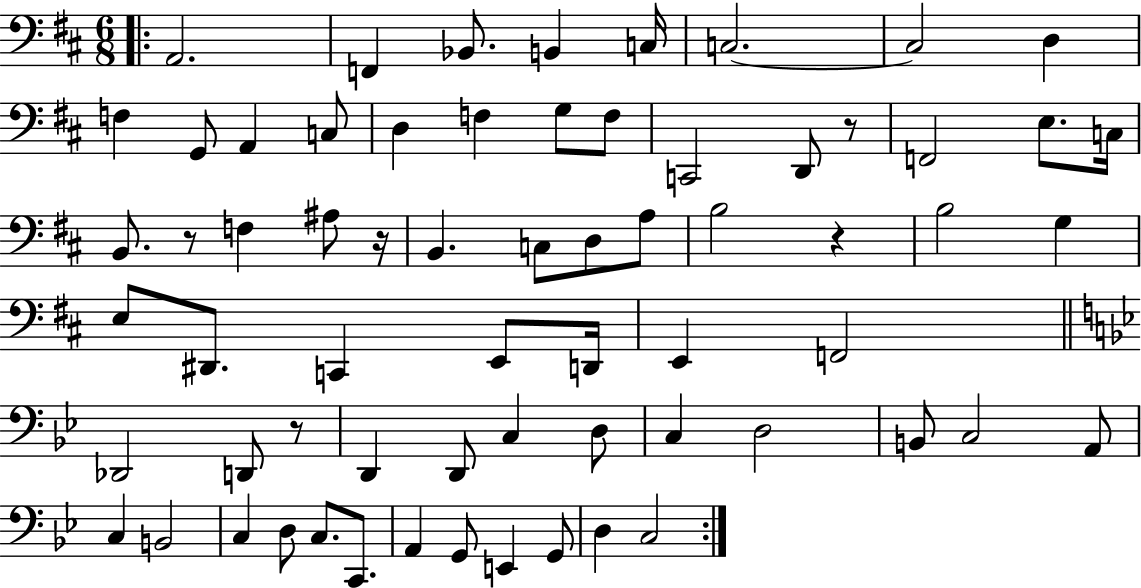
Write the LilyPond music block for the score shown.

{
  \clef bass
  \numericTimeSignature
  \time 6/8
  \key d \major
  \repeat volta 2 { \bar ".|:" a,2. | f,4 bes,8. b,4 c16 | c2.~ | c2 d4 | \break f4 g,8 a,4 c8 | d4 f4 g8 f8 | c,2 d,8 r8 | f,2 e8. c16 | \break b,8. r8 f4 ais8 r16 | b,4. c8 d8 a8 | b2 r4 | b2 g4 | \break e8 dis,8. c,4 e,8 d,16 | e,4 f,2 | \bar "||" \break \key g \minor des,2 d,8 r8 | d,4 d,8 c4 d8 | c4 d2 | b,8 c2 a,8 | \break c4 b,2 | c4 d8 c8. c,8. | a,4 g,8 e,4 g,8 | d4 c2 | \break }
}